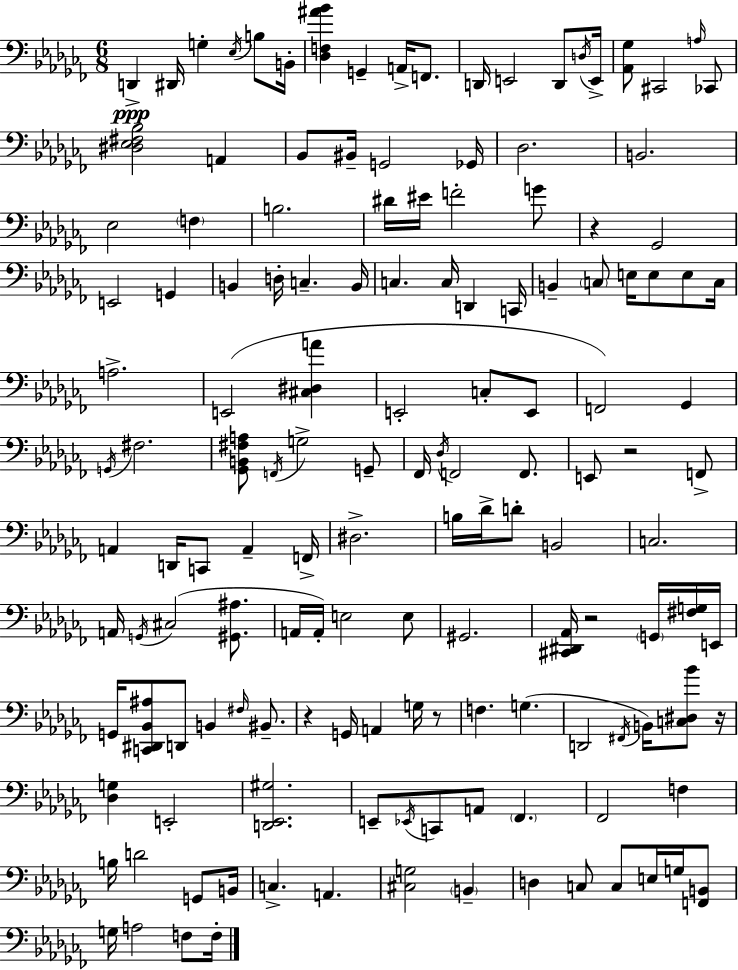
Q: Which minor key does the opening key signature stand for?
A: Ab minor